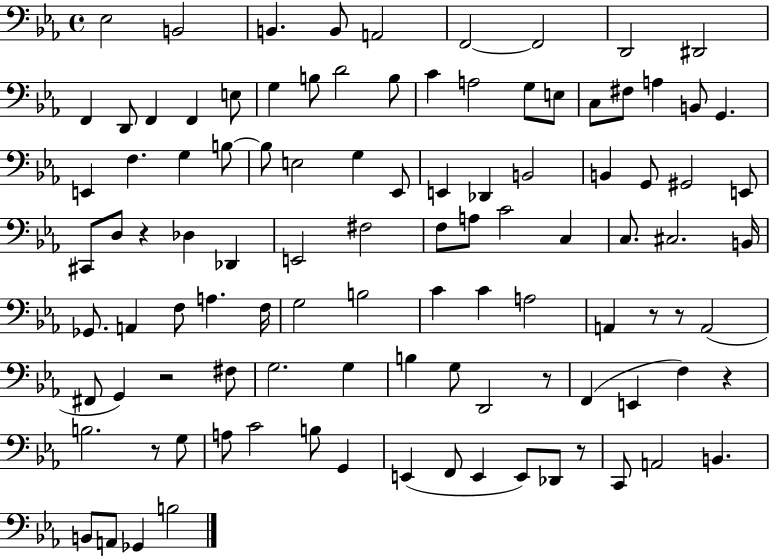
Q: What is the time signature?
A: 4/4